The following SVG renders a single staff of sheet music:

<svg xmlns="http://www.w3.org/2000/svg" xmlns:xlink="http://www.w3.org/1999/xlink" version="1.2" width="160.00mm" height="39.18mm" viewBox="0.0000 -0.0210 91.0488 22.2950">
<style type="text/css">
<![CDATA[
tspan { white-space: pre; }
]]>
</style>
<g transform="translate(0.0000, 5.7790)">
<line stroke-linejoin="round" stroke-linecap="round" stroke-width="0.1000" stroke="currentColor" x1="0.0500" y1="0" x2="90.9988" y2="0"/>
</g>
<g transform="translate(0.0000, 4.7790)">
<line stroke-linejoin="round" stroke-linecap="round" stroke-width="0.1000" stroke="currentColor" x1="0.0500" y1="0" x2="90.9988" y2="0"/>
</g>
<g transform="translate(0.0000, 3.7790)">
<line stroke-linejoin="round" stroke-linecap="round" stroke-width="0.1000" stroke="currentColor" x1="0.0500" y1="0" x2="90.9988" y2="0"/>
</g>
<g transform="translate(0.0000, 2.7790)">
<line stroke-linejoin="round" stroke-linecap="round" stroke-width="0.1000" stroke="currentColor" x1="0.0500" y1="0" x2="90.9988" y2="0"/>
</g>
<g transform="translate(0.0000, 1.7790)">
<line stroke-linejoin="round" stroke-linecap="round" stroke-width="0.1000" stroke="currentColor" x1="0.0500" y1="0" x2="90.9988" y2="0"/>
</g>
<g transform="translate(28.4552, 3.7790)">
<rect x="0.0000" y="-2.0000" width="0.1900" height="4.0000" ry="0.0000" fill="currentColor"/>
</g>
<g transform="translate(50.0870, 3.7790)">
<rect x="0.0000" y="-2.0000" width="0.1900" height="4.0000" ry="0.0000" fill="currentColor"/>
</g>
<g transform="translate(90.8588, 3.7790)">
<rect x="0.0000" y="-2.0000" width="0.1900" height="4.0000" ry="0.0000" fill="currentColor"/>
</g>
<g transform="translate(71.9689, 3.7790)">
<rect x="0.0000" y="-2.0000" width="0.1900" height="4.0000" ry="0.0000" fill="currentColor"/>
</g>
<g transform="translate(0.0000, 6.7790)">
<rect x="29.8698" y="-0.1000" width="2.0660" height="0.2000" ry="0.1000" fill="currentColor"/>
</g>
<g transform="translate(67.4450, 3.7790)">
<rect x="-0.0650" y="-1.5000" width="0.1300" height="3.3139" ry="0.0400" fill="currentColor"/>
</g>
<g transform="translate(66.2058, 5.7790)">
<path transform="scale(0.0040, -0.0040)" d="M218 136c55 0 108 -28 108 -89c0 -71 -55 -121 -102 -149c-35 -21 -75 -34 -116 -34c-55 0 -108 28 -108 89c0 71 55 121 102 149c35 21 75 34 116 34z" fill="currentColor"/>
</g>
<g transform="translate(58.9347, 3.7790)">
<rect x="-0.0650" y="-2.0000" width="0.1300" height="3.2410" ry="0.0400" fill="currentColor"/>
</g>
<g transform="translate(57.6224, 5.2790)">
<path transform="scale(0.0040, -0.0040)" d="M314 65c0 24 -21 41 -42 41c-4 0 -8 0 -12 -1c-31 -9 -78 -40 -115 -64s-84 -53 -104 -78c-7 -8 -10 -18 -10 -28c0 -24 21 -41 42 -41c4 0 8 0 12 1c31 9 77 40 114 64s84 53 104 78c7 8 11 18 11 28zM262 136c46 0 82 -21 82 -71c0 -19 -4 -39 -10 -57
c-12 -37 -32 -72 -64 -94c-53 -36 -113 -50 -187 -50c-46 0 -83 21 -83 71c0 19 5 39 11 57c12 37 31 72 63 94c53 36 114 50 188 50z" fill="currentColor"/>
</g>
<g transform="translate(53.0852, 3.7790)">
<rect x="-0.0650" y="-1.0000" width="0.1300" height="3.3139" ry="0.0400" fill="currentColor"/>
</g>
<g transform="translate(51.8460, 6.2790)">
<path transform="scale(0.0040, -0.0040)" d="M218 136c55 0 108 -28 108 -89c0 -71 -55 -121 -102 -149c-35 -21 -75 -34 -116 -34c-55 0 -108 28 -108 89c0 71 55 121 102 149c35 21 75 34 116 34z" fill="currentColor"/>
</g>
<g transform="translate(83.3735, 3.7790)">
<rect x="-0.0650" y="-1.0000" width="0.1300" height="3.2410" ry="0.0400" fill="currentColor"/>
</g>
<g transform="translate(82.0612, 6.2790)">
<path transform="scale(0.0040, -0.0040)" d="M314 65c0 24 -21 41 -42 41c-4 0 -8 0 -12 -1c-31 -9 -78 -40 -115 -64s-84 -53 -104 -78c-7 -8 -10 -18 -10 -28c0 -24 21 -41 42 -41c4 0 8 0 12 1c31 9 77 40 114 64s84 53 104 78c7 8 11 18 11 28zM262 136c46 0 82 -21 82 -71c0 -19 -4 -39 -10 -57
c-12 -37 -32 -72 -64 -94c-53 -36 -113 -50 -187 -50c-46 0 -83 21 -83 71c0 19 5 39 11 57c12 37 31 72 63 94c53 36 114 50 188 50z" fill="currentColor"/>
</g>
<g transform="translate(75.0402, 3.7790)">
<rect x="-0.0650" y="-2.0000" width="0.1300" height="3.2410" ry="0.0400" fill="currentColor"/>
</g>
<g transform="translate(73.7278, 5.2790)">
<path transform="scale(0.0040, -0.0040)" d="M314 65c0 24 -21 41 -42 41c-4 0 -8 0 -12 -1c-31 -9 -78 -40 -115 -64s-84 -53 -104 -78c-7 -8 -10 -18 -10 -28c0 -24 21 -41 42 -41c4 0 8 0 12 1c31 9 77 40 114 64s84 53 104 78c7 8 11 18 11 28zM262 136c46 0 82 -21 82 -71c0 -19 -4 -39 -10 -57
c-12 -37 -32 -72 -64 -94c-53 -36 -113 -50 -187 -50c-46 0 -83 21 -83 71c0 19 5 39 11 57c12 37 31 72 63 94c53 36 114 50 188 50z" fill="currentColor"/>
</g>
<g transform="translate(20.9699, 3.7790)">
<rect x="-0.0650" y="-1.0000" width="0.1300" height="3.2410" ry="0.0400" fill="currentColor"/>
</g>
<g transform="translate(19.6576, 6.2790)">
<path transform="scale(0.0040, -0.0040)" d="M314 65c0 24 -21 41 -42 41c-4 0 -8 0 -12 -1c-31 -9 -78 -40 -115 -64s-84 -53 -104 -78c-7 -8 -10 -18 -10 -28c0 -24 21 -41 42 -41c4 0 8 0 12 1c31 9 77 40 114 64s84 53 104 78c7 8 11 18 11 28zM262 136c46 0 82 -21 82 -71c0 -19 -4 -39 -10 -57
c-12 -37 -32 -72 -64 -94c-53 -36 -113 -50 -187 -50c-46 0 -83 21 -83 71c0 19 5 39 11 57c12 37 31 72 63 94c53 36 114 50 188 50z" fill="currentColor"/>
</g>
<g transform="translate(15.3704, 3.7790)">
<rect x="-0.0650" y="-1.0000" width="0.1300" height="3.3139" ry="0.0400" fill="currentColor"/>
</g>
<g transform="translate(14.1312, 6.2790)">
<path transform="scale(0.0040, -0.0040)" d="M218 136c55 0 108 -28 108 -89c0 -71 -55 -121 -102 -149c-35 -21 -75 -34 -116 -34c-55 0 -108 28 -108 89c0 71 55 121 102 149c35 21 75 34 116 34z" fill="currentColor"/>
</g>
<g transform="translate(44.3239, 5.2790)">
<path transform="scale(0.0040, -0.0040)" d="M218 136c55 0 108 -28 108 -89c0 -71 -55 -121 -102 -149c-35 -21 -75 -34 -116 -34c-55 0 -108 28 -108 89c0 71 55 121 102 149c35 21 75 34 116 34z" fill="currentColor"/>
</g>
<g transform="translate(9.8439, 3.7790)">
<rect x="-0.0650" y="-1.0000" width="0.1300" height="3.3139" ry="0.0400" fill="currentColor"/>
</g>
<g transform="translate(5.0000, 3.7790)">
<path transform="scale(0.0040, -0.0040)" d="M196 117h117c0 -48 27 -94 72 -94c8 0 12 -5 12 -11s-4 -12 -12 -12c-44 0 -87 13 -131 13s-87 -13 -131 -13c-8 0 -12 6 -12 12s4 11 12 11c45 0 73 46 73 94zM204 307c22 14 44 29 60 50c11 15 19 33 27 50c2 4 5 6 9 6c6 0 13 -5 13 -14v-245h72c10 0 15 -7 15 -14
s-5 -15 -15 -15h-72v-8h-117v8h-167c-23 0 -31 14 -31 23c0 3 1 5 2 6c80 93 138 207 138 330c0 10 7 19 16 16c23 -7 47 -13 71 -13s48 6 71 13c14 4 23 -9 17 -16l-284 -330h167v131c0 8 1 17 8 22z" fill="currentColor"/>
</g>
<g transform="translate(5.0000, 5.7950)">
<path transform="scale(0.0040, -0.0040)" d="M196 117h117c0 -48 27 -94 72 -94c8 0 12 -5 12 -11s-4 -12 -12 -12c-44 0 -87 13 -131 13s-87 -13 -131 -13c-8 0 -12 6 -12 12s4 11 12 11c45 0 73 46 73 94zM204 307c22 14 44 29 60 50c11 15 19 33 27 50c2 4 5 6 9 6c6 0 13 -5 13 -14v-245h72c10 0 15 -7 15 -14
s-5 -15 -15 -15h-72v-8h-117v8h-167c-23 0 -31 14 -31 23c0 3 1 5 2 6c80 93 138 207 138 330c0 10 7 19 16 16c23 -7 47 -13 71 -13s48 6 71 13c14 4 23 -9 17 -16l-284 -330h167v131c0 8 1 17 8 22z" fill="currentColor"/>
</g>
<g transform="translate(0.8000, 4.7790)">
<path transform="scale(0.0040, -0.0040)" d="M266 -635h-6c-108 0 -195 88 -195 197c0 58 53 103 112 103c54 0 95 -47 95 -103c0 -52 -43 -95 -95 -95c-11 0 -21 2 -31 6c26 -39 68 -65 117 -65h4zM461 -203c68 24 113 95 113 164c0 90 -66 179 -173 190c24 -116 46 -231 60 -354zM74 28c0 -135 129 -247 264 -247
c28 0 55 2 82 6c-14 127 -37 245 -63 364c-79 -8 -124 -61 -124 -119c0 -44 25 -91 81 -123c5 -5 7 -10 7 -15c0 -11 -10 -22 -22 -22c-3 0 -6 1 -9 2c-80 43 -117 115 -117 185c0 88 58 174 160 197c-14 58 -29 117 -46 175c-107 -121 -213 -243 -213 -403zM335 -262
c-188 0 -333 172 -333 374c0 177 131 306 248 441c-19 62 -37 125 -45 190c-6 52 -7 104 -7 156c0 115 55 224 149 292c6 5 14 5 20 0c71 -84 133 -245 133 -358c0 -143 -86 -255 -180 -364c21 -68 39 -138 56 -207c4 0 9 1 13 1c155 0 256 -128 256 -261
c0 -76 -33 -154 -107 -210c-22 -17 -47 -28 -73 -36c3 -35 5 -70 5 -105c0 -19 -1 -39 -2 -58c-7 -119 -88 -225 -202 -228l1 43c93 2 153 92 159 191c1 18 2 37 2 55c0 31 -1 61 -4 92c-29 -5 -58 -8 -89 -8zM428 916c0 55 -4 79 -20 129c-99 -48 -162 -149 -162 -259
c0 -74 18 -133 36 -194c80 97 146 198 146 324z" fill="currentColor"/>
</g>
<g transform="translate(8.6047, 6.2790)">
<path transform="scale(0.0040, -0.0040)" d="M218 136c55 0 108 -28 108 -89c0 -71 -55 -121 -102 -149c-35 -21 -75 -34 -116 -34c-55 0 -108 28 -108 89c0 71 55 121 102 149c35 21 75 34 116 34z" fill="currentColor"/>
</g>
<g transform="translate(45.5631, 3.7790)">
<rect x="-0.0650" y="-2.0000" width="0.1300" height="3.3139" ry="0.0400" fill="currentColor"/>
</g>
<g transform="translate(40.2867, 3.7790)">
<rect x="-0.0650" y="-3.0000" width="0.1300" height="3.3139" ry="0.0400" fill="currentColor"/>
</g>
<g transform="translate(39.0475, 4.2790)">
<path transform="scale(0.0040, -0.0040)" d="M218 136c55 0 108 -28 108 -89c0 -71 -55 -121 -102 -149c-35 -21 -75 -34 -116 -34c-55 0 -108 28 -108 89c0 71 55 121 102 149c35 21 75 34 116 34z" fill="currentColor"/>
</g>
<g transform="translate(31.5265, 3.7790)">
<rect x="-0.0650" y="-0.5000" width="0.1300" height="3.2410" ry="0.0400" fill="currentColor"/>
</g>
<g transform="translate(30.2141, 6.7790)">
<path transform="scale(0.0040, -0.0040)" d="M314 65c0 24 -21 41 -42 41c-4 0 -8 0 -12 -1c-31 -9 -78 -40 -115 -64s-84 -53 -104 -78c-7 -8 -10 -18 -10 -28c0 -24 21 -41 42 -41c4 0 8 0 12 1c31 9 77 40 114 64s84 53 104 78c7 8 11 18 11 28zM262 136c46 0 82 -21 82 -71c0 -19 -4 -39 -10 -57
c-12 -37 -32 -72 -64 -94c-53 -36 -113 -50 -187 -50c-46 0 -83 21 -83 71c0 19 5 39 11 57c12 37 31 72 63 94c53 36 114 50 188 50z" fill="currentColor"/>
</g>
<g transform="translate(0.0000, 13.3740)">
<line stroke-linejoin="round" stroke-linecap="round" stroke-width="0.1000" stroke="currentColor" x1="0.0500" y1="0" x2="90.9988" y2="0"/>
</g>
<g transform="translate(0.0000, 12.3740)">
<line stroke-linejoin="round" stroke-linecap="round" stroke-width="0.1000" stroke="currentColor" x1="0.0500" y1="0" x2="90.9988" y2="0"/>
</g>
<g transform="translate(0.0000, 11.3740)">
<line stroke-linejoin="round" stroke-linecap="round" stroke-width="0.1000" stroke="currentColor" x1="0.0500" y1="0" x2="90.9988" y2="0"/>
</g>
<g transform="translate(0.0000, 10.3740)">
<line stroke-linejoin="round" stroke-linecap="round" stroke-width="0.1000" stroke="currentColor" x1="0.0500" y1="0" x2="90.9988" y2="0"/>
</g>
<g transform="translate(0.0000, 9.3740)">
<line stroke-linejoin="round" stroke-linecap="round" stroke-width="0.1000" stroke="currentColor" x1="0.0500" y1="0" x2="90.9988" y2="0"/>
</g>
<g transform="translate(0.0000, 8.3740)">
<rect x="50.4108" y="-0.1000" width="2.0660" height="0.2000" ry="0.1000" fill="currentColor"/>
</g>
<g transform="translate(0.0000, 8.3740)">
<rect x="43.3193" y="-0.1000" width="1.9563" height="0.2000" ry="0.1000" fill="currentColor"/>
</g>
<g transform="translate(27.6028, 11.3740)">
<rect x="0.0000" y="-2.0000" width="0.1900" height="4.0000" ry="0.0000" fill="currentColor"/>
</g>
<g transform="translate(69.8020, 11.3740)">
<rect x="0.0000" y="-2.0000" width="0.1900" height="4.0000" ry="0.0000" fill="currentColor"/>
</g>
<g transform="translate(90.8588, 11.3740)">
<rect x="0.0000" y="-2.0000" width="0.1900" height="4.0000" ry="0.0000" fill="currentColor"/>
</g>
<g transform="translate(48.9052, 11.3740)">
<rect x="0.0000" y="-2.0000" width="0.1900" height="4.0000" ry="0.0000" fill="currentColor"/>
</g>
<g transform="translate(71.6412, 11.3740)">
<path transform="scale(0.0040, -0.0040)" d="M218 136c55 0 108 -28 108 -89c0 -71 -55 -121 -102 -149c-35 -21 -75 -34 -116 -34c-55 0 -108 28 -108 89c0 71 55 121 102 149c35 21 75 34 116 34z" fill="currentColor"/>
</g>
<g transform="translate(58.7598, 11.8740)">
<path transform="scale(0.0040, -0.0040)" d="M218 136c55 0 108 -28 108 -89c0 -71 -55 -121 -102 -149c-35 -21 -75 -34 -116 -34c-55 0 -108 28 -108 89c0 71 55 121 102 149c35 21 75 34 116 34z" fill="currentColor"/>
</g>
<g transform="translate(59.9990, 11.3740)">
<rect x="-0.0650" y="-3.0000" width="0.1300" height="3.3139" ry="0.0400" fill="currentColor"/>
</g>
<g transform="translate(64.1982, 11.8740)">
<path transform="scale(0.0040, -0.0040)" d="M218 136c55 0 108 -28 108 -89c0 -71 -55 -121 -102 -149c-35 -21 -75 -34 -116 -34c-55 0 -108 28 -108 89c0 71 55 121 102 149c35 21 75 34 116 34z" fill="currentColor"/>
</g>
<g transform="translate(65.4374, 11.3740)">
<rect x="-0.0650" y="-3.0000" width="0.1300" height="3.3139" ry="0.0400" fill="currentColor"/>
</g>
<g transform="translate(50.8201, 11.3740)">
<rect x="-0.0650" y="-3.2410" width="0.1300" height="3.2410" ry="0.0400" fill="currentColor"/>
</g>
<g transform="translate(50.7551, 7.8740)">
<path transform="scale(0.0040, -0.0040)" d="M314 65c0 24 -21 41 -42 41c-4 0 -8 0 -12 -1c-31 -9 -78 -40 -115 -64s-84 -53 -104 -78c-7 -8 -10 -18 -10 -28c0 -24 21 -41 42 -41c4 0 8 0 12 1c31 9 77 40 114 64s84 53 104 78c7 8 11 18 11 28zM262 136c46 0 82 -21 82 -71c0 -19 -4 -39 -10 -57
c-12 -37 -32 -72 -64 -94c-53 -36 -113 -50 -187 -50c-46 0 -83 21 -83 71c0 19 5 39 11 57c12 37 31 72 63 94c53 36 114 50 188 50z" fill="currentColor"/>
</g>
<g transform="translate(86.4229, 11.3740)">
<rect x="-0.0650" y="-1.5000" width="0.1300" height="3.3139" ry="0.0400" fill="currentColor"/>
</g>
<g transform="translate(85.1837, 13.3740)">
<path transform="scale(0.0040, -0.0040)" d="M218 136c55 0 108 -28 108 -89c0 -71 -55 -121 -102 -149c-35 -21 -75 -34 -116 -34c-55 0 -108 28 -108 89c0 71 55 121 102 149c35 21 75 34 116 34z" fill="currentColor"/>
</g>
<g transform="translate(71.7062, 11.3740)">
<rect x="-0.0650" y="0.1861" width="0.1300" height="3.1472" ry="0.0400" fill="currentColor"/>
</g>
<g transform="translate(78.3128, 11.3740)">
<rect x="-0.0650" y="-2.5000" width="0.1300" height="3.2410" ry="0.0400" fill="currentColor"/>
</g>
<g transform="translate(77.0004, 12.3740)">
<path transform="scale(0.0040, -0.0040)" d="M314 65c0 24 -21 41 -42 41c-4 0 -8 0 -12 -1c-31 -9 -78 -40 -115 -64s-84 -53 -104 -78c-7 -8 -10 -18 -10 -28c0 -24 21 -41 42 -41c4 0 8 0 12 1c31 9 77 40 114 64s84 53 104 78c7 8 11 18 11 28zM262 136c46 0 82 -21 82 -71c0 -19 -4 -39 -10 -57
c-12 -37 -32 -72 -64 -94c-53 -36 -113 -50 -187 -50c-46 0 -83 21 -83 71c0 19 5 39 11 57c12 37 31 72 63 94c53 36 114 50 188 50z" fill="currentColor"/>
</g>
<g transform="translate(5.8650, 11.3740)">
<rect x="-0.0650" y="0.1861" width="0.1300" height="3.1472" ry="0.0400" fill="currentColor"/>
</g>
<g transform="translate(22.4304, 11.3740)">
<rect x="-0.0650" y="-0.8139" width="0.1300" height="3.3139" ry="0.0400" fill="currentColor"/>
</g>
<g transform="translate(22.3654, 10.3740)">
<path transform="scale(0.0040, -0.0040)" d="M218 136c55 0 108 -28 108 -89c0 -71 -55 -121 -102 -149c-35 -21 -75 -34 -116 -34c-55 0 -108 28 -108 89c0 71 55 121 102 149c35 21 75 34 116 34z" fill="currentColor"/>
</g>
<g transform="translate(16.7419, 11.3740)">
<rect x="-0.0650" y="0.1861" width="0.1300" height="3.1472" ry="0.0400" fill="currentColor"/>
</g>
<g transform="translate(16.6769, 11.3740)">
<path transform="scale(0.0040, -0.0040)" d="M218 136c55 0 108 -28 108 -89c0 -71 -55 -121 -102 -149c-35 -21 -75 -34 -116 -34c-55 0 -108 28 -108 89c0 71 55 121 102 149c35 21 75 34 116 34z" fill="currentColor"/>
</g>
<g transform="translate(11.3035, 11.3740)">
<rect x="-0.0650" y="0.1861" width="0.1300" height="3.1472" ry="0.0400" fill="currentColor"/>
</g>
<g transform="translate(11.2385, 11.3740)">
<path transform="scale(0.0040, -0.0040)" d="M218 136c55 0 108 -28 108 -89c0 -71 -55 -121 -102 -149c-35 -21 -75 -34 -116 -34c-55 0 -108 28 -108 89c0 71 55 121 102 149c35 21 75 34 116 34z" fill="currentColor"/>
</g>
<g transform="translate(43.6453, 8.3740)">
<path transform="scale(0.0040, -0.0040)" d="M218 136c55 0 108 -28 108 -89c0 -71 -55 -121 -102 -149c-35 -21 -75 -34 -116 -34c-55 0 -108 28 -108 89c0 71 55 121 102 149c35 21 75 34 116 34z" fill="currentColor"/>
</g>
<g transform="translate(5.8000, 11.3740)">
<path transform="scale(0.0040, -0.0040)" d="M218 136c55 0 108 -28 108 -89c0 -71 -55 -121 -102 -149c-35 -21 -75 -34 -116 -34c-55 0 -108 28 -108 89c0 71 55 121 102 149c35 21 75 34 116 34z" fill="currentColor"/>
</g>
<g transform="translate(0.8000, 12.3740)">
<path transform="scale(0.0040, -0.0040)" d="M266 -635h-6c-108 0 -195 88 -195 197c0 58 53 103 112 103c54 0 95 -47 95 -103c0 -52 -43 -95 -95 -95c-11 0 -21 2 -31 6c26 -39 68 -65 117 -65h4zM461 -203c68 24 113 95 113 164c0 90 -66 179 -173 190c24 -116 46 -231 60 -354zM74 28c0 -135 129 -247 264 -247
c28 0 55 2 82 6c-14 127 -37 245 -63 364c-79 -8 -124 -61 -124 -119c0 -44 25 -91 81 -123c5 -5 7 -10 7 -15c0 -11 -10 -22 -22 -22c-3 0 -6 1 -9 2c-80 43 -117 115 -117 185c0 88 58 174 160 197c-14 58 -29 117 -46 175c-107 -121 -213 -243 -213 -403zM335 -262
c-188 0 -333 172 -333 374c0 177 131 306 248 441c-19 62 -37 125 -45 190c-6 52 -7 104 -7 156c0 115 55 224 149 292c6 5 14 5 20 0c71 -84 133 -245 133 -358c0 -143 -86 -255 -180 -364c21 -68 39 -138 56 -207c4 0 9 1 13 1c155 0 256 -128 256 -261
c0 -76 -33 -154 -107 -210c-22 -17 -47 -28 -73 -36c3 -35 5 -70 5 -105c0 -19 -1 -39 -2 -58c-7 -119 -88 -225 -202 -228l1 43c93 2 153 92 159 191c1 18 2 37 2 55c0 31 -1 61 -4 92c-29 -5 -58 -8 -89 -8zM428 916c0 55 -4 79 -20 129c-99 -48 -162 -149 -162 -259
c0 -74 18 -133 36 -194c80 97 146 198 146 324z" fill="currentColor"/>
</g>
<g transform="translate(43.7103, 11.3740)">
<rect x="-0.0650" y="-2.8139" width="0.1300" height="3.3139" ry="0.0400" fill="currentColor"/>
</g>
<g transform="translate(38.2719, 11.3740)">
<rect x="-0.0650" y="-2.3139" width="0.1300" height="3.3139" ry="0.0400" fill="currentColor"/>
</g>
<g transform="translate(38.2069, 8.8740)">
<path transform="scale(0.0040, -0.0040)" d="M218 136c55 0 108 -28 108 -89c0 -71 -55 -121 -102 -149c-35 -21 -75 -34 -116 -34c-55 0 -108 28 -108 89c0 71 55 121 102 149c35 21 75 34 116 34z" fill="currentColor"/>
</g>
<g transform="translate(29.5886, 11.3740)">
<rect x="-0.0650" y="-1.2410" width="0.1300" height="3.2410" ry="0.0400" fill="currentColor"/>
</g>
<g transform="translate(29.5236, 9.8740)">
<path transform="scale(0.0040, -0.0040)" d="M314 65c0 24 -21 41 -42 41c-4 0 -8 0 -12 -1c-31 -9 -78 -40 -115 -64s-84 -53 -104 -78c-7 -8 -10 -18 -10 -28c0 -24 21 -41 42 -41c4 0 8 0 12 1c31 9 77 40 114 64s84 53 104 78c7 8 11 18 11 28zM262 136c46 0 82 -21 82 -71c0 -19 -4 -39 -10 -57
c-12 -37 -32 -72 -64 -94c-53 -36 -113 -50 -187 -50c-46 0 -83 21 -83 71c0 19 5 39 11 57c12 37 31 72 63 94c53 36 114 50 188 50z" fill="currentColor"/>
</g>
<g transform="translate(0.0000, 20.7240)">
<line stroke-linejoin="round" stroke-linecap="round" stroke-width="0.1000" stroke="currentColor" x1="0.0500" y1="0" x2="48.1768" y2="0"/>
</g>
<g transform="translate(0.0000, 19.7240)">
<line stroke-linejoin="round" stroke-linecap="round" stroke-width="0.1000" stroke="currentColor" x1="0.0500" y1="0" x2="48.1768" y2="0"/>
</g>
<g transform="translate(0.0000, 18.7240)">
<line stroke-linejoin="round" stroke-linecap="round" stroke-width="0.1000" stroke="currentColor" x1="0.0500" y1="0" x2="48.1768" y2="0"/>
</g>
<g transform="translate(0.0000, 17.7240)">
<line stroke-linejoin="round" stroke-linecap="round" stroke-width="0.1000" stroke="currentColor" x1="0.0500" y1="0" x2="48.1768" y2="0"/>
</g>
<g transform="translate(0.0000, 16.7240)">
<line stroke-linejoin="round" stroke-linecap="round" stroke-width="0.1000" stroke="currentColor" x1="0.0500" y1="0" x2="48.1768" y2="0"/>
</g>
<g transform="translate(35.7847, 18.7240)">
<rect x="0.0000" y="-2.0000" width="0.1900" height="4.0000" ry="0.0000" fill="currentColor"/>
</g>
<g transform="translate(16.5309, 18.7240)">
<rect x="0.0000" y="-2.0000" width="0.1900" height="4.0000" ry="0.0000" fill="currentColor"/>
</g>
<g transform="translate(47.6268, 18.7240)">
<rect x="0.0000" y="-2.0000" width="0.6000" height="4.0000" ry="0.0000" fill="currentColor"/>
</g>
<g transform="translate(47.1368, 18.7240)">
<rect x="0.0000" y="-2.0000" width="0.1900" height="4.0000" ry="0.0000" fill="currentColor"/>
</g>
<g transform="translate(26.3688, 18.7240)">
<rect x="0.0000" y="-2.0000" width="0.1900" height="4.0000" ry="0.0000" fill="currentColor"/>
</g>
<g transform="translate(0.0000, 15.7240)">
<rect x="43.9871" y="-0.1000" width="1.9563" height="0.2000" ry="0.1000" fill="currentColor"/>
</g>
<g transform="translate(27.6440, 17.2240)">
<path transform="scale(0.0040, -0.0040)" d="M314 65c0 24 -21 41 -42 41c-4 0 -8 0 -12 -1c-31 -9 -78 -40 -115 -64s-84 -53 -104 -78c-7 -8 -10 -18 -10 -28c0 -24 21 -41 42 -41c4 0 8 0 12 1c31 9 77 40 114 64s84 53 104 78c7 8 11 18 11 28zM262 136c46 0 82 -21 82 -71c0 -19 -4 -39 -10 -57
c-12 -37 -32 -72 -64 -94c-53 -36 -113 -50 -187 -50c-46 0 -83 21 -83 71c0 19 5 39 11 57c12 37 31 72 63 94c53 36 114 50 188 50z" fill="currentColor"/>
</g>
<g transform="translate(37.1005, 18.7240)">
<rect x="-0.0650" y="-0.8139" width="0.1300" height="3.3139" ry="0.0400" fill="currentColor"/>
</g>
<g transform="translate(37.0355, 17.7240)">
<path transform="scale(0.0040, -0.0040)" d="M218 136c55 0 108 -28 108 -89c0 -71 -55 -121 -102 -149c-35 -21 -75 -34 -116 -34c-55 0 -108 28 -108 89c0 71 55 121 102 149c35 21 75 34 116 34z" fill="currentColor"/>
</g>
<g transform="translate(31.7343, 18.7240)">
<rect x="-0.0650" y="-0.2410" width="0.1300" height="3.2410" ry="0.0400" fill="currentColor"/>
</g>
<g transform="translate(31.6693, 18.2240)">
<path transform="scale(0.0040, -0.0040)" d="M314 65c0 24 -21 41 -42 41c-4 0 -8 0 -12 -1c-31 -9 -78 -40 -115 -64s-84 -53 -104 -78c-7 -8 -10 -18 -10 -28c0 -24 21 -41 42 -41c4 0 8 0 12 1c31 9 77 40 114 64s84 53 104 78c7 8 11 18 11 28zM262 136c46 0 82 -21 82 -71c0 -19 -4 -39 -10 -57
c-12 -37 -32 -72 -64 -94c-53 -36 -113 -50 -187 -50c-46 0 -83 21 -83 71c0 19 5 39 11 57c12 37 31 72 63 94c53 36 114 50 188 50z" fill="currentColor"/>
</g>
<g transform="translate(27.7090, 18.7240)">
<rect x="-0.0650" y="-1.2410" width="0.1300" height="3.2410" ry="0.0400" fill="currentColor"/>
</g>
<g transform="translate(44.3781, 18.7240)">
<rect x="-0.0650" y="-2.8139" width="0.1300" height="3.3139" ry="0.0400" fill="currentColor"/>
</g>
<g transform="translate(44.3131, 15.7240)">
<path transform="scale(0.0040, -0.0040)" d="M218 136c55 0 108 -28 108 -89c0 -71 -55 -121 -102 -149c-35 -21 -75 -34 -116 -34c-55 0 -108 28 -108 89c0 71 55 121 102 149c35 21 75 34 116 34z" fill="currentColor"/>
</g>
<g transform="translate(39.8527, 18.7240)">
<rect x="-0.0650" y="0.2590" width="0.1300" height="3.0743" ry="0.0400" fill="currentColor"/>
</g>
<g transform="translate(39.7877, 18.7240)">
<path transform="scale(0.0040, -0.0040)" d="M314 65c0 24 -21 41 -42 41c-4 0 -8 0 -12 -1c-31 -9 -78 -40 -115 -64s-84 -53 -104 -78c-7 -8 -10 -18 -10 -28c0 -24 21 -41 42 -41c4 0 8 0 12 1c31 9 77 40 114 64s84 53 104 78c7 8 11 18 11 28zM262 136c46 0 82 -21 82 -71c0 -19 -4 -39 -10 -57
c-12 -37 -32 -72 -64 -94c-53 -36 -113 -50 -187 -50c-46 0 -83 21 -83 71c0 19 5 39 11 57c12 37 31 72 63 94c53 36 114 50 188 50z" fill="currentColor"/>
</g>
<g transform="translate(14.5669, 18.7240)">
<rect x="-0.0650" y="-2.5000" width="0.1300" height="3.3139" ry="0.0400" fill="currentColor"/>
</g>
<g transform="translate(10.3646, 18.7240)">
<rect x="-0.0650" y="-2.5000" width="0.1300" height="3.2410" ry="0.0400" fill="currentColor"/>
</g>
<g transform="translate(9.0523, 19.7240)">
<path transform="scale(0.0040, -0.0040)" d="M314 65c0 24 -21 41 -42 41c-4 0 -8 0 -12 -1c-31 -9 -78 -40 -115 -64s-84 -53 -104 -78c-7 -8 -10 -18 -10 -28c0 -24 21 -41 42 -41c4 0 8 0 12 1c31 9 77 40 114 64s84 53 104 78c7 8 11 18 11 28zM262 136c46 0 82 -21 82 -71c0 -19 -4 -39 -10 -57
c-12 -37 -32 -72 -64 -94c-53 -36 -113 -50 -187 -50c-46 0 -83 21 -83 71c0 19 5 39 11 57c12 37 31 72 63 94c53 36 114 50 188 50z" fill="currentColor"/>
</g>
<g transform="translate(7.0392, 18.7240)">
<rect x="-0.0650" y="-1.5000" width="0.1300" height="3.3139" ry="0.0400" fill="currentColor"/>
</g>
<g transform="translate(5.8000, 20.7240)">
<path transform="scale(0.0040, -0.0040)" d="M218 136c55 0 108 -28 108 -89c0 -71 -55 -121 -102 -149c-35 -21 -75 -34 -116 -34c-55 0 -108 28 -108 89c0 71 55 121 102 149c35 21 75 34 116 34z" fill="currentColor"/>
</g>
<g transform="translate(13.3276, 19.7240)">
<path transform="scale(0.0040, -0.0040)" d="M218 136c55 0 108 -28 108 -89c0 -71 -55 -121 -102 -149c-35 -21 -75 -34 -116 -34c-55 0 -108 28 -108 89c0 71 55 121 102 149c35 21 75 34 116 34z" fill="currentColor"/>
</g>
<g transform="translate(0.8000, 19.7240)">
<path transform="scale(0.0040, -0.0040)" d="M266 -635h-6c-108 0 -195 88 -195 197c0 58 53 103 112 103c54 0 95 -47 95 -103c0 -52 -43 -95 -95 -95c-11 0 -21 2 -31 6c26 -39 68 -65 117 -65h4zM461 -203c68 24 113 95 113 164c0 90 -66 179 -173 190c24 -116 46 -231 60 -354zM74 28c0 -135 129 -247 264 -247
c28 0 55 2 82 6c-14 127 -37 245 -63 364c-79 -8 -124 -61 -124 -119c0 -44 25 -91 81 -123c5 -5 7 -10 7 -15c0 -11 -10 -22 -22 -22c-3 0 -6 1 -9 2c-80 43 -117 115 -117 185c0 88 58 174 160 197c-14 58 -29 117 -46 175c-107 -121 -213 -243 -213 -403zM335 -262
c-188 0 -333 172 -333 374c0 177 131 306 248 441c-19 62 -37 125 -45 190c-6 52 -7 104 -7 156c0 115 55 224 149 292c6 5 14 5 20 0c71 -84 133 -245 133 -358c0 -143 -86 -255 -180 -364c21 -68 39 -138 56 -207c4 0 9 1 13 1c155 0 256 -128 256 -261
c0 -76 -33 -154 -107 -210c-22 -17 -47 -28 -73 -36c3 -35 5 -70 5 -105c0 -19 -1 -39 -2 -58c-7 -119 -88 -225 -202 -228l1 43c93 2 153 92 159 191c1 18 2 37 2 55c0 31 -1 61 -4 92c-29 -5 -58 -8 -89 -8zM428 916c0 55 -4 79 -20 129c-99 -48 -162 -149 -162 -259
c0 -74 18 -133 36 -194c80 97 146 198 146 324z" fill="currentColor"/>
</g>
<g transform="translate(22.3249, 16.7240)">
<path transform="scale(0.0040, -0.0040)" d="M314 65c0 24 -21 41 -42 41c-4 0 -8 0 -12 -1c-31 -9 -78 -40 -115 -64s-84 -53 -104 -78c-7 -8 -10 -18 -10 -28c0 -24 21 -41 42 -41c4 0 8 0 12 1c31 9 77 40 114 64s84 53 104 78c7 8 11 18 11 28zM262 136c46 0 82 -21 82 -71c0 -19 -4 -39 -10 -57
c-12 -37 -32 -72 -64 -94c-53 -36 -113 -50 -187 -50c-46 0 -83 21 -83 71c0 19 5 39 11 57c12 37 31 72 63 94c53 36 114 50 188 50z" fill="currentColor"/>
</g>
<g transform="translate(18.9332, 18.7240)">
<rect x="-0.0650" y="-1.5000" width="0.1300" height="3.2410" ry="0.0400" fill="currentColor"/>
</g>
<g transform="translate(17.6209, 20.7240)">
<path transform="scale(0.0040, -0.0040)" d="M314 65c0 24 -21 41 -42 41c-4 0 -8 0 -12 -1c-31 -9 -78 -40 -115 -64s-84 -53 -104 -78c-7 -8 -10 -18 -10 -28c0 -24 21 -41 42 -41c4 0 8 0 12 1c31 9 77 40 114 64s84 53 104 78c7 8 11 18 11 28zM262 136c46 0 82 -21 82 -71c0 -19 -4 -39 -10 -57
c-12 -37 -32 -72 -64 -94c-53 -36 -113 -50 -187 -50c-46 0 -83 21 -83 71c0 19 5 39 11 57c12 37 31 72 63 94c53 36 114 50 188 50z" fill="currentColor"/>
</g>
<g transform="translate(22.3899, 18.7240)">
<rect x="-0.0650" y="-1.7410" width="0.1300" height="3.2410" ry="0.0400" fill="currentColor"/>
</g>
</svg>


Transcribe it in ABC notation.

X:1
T:
M:4/4
L:1/8
K:C
D2 D2 D4 | C4 A2 F2 | D2 F4 E2 | F4 D4 |
B2 B2 B2 d2 | e4 g2 a2 | b4 A2 A2 | B2 G4 E2 |
E2 G4 G2 | E4 f4 | e4 c4 | d2 B4 a2 |]